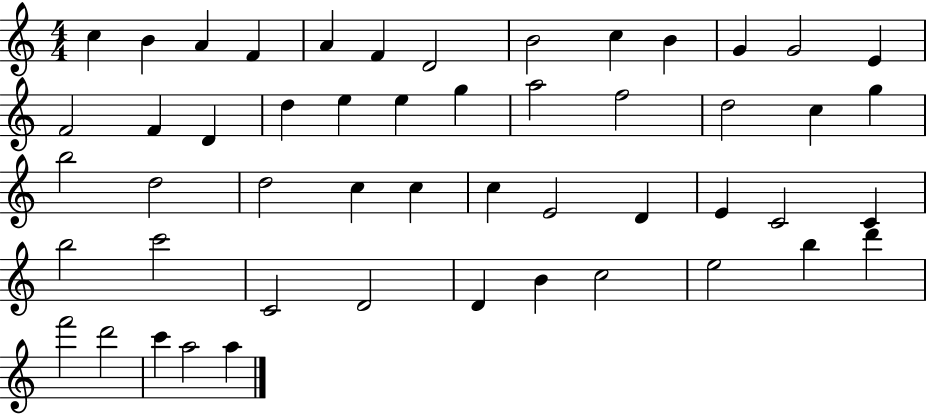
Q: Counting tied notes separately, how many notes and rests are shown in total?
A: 51